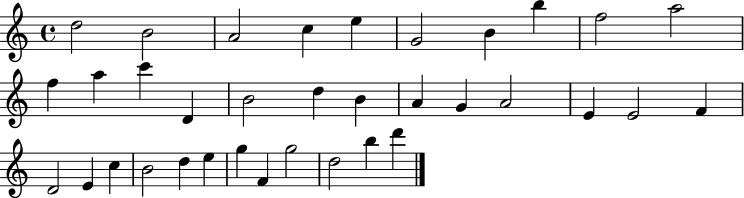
X:1
T:
M:C
L:1/8
K:C
d4 B4 | A4 c2 e2 | G4 B2 b2 | f4 a4 |
f2 a2 c'2 D2 | B4 d2 B2 | A2 G2 A4 | E2 E4 F2 |
D4 E2 c2 | B4 d2 e2 | g2 F2 g4 | d4 b2 d'2 |]